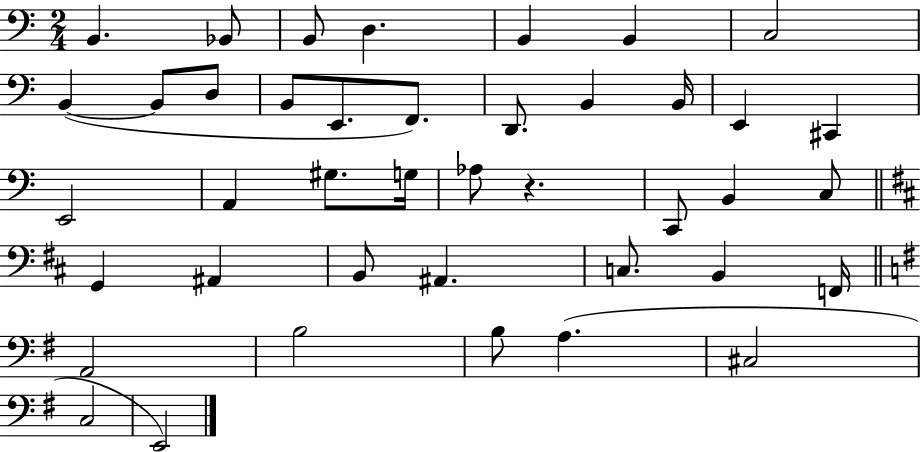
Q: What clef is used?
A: bass